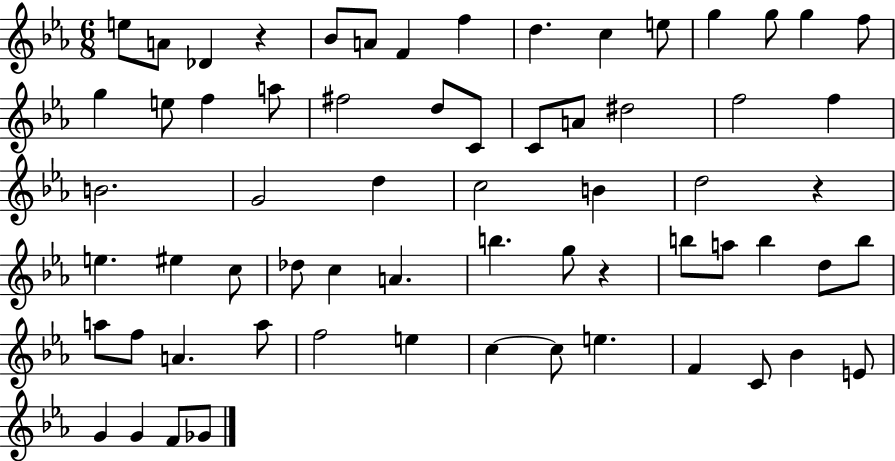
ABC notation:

X:1
T:
M:6/8
L:1/8
K:Eb
=e =A _D2 z2 | B =A F2 f2 | d3 c2 =e | g2 g g2 f |
g2 =e f2 =a | ^f4 d C | C =A ^d4 | f4 f2 |
=B6 | G4 d2 | c4 =B2 | d4 z2 |
=e3 ^e2 c | _d c2 =A3 | =b3 g z2 | =b =a =b2 d =b |
=a f =A3 =a | f4 =e2 | c2- c =e3 | F2 C B2 =E |
G2 G2 F _G |]